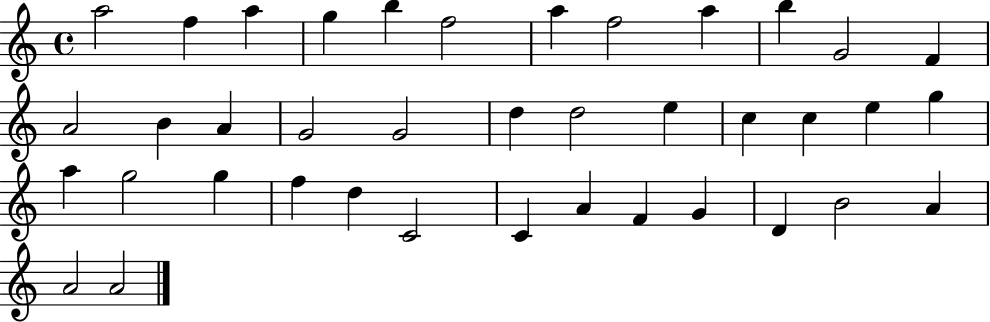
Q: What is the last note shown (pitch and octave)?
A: A4